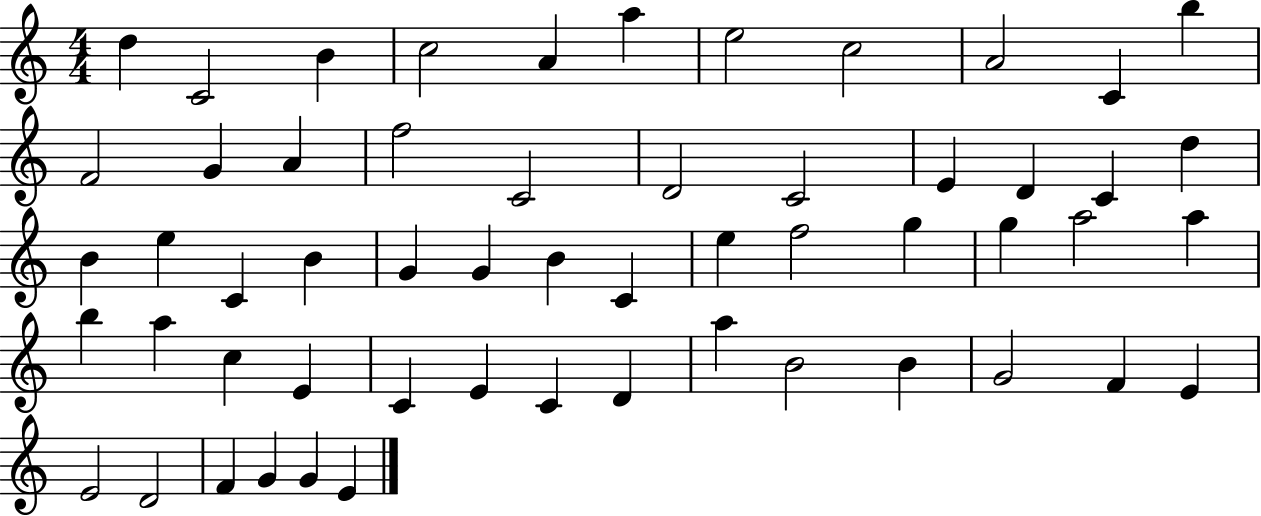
D5/q C4/h B4/q C5/h A4/q A5/q E5/h C5/h A4/h C4/q B5/q F4/h G4/q A4/q F5/h C4/h D4/h C4/h E4/q D4/q C4/q D5/q B4/q E5/q C4/q B4/q G4/q G4/q B4/q C4/q E5/q F5/h G5/q G5/q A5/h A5/q B5/q A5/q C5/q E4/q C4/q E4/q C4/q D4/q A5/q B4/h B4/q G4/h F4/q E4/q E4/h D4/h F4/q G4/q G4/q E4/q